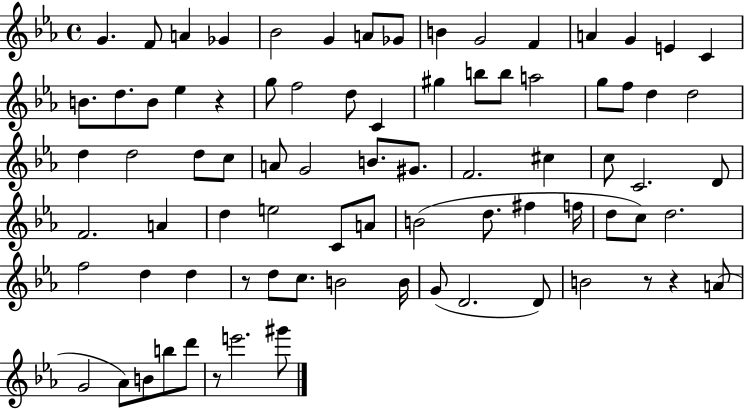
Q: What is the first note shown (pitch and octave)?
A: G4